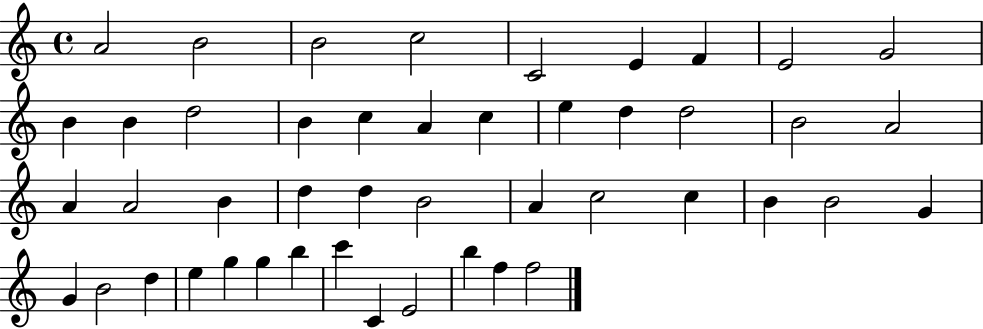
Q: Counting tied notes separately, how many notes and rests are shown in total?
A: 46